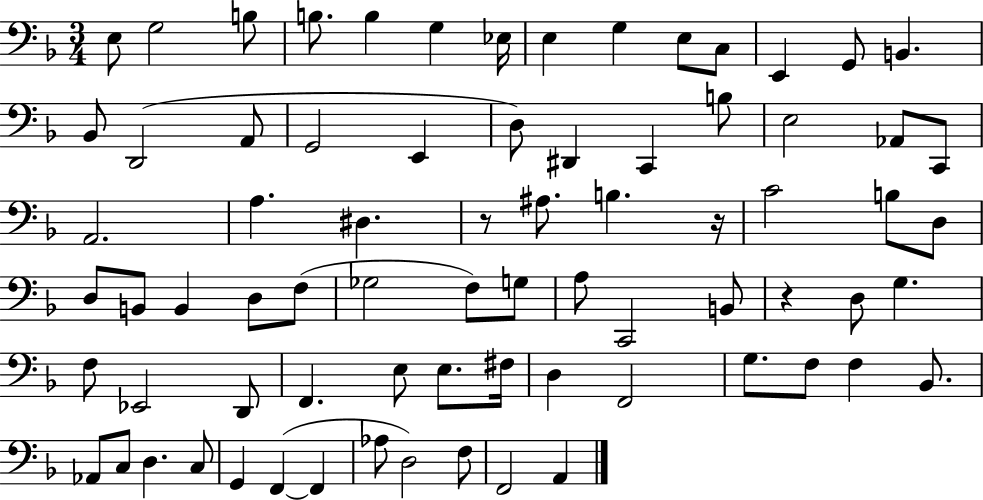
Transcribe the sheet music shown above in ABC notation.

X:1
T:
M:3/4
L:1/8
K:F clef=bass
E, G,4 =B, | =B,3/2 =B,2 G,2 _E,/2 | E,2 G,2 E, C, | E,,2 G,, =B,,3 |
B,, (D,,4 A,, | G,,4 E,,2 | D,) ^D,,2 C,,2 =B, | E,4 _A,, C,, |
A,,6 | A,3 ^D,3 | z ^A,3/2 =B,3 z/2 | C4 =B, D, |
D, =B,, =B,,2 D, (F, | _G,4 F,) =G, | A, C,,4 =B,, | z2 D, G,3 |
F, _E,,4 D,, | F,,3 E, E,3/2 ^F,/2 | D,2 F,,4 | G,3/2 F, F,2 B,,3/2 |
_A,, C, D,3 C, | G,,2 (F,,2- F,,2 | _A, D,4) F, | F,,4 A,,2 |]